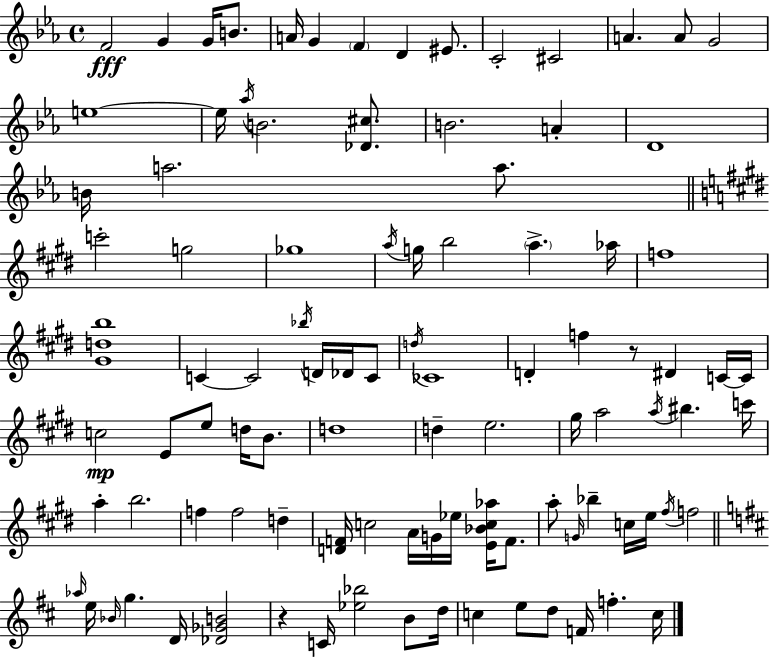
X:1
T:
M:C
L:1/8
K:Eb
!fff!F4 G2 G/2 =B3/2 | =A/2 G2 F2 D2 ^E3/2 | .C4 ^C4 | =A3 =A G4 |
=e8- | =e/2 {/a/2} =B6 [_D^c]3/2 | =B6 .=A2 | D8 |
=B/2 =a6 =a3/2 ||
K:E
.=c'4 =g4 | _g8 | {/a/2} =g/2 b4 !accent!a3 _a/2 | =f8 |
[G=db]8 | =C2- =C4 {/_b/2} =D/2 _D/2 =C | {/=d/2} _C8 | .=D2 =f2 z ^D2 =C/2- =C/2 |
!mp!=c4 E e =d/2 B3/2 | =d8 | !tenuto!=d2 e6 | g/2 a4 {/a/2} ^b3 =c'/2 |
.a2 b6 | =f2 =f4 !tenuto!=d2 | [=D=F]/2 =c4 A/2 =G/2 _e/2 [=E_B=c_a]/2 =F3/2 | .a {=G/2} !tenuto!_b2 =c/2 e/2 {/f/2} =f4 ||
K:D
{_a/2} e/2 {_B/2} g3 D/2 [_D_G=B]4 | z2 =C/2 [_e_b]4 =B d/2 | =c2 e d =F/2 .=f3 =c/2 |]